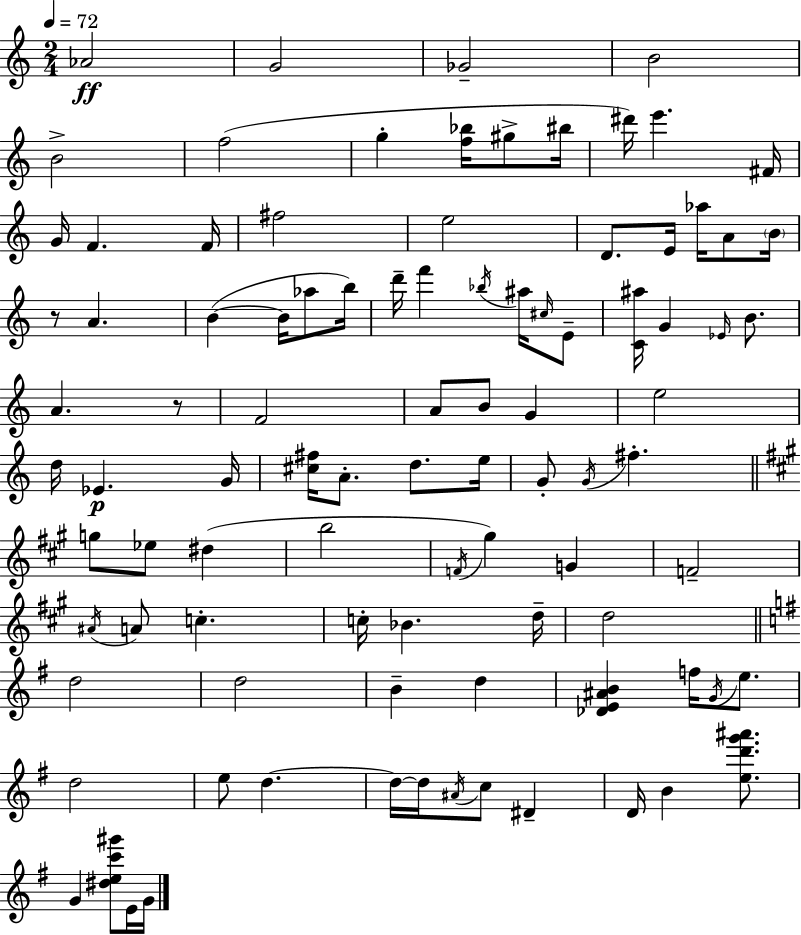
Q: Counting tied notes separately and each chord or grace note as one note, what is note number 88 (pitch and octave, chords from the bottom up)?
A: [E5,D6,G6,A#6]